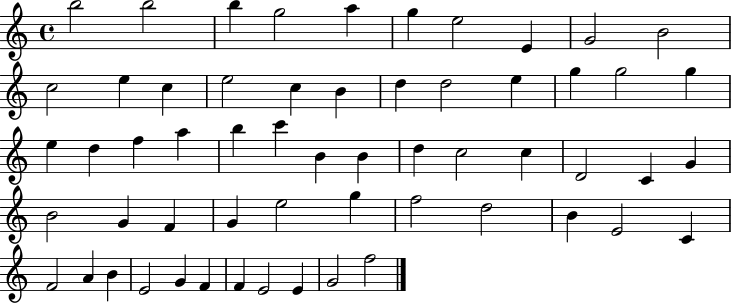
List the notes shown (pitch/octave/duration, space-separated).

B5/h B5/h B5/q G5/h A5/q G5/q E5/h E4/q G4/h B4/h C5/h E5/q C5/q E5/h C5/q B4/q D5/q D5/h E5/q G5/q G5/h G5/q E5/q D5/q F5/q A5/q B5/q C6/q B4/q B4/q D5/q C5/h C5/q D4/h C4/q G4/q B4/h G4/q F4/q G4/q E5/h G5/q F5/h D5/h B4/q E4/h C4/q F4/h A4/q B4/q E4/h G4/q F4/q F4/q E4/h E4/q G4/h F5/h